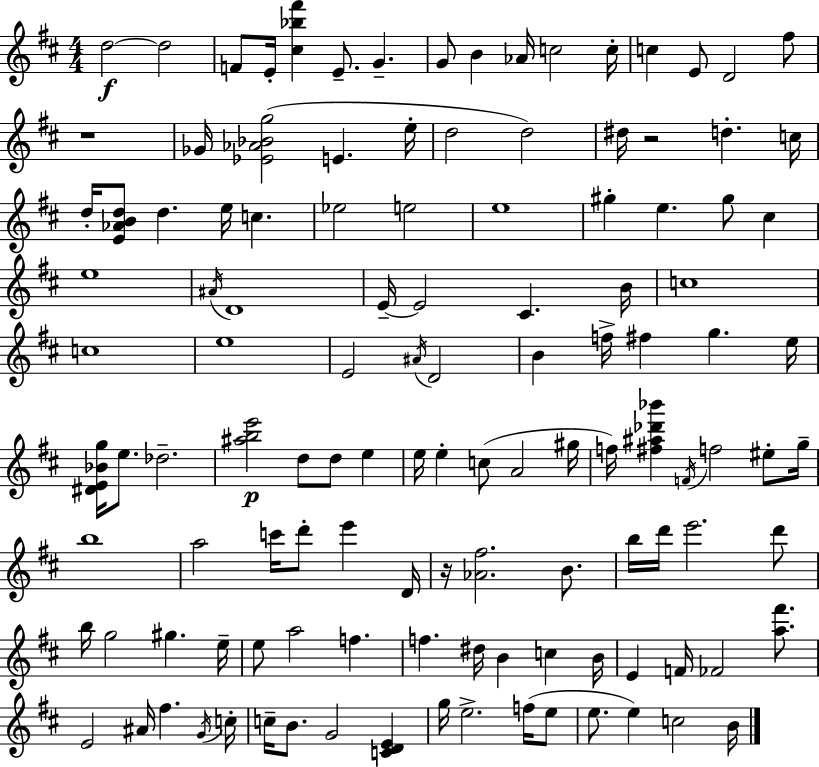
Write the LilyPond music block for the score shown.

{
  \clef treble
  \numericTimeSignature
  \time 4/4
  \key d \major
  d''2~\f d''2 | f'8 e'16-. <cis'' bes'' fis'''>4 e'8.-- g'4.-- | g'8 b'4 aes'16 c''2 c''16-. | c''4 e'8 d'2 fis''8 | \break r1 | ges'16 <ees' aes' bes' g''>2( e'4. e''16-. | d''2 d''2) | dis''16 r2 d''4.-. c''16 | \break d''16-. <e' aes' b' d''>8 d''4. e''16 c''4. | ees''2 e''2 | e''1 | gis''4-. e''4. gis''8 cis''4 | \break e''1 | \acciaccatura { ais'16 } d'1 | e'16--~ e'2 cis'4. b'16 | c''1 | \break c''1 | e''1 | e'2 \acciaccatura { ais'16 } d'2 | b'4 f''16-> fis''4 g''4. e''16 | \break <dis' e' bes' g''>16 e''8. des''2.-- | <ais'' b'' e'''>2\p d''8 d''8 e''4 | e''16 e''4-. c''8( a'2 gis''16 | f''16) <fis'' ais'' des''' bes'''>4 \acciaccatura { f'16 } f''2 eis''8-. g''16-- | \break b''1 | a''2 c'''16 d'''8-. e'''4 d'16 | r16 <aes' fis''>2. b'8. | b''16 d'''16 e'''2. d'''8 | \break b''16 g''2 gis''4. e''16-- | e''8 a''2 f''4. | f''4. dis''16 b'4 c''4 b'16 | e'4 f'16 fes'2 <a'' fis'''>8. | \break e'2 ais'16 fis''4. \acciaccatura { g'16 } c''16-. | c''16-- b'8. g'2 <c' d' e'>4 | g''16 e''2.-> f''16( e''8 | e''8. e''4) c''2 b'16 | \break \bar "|."
}